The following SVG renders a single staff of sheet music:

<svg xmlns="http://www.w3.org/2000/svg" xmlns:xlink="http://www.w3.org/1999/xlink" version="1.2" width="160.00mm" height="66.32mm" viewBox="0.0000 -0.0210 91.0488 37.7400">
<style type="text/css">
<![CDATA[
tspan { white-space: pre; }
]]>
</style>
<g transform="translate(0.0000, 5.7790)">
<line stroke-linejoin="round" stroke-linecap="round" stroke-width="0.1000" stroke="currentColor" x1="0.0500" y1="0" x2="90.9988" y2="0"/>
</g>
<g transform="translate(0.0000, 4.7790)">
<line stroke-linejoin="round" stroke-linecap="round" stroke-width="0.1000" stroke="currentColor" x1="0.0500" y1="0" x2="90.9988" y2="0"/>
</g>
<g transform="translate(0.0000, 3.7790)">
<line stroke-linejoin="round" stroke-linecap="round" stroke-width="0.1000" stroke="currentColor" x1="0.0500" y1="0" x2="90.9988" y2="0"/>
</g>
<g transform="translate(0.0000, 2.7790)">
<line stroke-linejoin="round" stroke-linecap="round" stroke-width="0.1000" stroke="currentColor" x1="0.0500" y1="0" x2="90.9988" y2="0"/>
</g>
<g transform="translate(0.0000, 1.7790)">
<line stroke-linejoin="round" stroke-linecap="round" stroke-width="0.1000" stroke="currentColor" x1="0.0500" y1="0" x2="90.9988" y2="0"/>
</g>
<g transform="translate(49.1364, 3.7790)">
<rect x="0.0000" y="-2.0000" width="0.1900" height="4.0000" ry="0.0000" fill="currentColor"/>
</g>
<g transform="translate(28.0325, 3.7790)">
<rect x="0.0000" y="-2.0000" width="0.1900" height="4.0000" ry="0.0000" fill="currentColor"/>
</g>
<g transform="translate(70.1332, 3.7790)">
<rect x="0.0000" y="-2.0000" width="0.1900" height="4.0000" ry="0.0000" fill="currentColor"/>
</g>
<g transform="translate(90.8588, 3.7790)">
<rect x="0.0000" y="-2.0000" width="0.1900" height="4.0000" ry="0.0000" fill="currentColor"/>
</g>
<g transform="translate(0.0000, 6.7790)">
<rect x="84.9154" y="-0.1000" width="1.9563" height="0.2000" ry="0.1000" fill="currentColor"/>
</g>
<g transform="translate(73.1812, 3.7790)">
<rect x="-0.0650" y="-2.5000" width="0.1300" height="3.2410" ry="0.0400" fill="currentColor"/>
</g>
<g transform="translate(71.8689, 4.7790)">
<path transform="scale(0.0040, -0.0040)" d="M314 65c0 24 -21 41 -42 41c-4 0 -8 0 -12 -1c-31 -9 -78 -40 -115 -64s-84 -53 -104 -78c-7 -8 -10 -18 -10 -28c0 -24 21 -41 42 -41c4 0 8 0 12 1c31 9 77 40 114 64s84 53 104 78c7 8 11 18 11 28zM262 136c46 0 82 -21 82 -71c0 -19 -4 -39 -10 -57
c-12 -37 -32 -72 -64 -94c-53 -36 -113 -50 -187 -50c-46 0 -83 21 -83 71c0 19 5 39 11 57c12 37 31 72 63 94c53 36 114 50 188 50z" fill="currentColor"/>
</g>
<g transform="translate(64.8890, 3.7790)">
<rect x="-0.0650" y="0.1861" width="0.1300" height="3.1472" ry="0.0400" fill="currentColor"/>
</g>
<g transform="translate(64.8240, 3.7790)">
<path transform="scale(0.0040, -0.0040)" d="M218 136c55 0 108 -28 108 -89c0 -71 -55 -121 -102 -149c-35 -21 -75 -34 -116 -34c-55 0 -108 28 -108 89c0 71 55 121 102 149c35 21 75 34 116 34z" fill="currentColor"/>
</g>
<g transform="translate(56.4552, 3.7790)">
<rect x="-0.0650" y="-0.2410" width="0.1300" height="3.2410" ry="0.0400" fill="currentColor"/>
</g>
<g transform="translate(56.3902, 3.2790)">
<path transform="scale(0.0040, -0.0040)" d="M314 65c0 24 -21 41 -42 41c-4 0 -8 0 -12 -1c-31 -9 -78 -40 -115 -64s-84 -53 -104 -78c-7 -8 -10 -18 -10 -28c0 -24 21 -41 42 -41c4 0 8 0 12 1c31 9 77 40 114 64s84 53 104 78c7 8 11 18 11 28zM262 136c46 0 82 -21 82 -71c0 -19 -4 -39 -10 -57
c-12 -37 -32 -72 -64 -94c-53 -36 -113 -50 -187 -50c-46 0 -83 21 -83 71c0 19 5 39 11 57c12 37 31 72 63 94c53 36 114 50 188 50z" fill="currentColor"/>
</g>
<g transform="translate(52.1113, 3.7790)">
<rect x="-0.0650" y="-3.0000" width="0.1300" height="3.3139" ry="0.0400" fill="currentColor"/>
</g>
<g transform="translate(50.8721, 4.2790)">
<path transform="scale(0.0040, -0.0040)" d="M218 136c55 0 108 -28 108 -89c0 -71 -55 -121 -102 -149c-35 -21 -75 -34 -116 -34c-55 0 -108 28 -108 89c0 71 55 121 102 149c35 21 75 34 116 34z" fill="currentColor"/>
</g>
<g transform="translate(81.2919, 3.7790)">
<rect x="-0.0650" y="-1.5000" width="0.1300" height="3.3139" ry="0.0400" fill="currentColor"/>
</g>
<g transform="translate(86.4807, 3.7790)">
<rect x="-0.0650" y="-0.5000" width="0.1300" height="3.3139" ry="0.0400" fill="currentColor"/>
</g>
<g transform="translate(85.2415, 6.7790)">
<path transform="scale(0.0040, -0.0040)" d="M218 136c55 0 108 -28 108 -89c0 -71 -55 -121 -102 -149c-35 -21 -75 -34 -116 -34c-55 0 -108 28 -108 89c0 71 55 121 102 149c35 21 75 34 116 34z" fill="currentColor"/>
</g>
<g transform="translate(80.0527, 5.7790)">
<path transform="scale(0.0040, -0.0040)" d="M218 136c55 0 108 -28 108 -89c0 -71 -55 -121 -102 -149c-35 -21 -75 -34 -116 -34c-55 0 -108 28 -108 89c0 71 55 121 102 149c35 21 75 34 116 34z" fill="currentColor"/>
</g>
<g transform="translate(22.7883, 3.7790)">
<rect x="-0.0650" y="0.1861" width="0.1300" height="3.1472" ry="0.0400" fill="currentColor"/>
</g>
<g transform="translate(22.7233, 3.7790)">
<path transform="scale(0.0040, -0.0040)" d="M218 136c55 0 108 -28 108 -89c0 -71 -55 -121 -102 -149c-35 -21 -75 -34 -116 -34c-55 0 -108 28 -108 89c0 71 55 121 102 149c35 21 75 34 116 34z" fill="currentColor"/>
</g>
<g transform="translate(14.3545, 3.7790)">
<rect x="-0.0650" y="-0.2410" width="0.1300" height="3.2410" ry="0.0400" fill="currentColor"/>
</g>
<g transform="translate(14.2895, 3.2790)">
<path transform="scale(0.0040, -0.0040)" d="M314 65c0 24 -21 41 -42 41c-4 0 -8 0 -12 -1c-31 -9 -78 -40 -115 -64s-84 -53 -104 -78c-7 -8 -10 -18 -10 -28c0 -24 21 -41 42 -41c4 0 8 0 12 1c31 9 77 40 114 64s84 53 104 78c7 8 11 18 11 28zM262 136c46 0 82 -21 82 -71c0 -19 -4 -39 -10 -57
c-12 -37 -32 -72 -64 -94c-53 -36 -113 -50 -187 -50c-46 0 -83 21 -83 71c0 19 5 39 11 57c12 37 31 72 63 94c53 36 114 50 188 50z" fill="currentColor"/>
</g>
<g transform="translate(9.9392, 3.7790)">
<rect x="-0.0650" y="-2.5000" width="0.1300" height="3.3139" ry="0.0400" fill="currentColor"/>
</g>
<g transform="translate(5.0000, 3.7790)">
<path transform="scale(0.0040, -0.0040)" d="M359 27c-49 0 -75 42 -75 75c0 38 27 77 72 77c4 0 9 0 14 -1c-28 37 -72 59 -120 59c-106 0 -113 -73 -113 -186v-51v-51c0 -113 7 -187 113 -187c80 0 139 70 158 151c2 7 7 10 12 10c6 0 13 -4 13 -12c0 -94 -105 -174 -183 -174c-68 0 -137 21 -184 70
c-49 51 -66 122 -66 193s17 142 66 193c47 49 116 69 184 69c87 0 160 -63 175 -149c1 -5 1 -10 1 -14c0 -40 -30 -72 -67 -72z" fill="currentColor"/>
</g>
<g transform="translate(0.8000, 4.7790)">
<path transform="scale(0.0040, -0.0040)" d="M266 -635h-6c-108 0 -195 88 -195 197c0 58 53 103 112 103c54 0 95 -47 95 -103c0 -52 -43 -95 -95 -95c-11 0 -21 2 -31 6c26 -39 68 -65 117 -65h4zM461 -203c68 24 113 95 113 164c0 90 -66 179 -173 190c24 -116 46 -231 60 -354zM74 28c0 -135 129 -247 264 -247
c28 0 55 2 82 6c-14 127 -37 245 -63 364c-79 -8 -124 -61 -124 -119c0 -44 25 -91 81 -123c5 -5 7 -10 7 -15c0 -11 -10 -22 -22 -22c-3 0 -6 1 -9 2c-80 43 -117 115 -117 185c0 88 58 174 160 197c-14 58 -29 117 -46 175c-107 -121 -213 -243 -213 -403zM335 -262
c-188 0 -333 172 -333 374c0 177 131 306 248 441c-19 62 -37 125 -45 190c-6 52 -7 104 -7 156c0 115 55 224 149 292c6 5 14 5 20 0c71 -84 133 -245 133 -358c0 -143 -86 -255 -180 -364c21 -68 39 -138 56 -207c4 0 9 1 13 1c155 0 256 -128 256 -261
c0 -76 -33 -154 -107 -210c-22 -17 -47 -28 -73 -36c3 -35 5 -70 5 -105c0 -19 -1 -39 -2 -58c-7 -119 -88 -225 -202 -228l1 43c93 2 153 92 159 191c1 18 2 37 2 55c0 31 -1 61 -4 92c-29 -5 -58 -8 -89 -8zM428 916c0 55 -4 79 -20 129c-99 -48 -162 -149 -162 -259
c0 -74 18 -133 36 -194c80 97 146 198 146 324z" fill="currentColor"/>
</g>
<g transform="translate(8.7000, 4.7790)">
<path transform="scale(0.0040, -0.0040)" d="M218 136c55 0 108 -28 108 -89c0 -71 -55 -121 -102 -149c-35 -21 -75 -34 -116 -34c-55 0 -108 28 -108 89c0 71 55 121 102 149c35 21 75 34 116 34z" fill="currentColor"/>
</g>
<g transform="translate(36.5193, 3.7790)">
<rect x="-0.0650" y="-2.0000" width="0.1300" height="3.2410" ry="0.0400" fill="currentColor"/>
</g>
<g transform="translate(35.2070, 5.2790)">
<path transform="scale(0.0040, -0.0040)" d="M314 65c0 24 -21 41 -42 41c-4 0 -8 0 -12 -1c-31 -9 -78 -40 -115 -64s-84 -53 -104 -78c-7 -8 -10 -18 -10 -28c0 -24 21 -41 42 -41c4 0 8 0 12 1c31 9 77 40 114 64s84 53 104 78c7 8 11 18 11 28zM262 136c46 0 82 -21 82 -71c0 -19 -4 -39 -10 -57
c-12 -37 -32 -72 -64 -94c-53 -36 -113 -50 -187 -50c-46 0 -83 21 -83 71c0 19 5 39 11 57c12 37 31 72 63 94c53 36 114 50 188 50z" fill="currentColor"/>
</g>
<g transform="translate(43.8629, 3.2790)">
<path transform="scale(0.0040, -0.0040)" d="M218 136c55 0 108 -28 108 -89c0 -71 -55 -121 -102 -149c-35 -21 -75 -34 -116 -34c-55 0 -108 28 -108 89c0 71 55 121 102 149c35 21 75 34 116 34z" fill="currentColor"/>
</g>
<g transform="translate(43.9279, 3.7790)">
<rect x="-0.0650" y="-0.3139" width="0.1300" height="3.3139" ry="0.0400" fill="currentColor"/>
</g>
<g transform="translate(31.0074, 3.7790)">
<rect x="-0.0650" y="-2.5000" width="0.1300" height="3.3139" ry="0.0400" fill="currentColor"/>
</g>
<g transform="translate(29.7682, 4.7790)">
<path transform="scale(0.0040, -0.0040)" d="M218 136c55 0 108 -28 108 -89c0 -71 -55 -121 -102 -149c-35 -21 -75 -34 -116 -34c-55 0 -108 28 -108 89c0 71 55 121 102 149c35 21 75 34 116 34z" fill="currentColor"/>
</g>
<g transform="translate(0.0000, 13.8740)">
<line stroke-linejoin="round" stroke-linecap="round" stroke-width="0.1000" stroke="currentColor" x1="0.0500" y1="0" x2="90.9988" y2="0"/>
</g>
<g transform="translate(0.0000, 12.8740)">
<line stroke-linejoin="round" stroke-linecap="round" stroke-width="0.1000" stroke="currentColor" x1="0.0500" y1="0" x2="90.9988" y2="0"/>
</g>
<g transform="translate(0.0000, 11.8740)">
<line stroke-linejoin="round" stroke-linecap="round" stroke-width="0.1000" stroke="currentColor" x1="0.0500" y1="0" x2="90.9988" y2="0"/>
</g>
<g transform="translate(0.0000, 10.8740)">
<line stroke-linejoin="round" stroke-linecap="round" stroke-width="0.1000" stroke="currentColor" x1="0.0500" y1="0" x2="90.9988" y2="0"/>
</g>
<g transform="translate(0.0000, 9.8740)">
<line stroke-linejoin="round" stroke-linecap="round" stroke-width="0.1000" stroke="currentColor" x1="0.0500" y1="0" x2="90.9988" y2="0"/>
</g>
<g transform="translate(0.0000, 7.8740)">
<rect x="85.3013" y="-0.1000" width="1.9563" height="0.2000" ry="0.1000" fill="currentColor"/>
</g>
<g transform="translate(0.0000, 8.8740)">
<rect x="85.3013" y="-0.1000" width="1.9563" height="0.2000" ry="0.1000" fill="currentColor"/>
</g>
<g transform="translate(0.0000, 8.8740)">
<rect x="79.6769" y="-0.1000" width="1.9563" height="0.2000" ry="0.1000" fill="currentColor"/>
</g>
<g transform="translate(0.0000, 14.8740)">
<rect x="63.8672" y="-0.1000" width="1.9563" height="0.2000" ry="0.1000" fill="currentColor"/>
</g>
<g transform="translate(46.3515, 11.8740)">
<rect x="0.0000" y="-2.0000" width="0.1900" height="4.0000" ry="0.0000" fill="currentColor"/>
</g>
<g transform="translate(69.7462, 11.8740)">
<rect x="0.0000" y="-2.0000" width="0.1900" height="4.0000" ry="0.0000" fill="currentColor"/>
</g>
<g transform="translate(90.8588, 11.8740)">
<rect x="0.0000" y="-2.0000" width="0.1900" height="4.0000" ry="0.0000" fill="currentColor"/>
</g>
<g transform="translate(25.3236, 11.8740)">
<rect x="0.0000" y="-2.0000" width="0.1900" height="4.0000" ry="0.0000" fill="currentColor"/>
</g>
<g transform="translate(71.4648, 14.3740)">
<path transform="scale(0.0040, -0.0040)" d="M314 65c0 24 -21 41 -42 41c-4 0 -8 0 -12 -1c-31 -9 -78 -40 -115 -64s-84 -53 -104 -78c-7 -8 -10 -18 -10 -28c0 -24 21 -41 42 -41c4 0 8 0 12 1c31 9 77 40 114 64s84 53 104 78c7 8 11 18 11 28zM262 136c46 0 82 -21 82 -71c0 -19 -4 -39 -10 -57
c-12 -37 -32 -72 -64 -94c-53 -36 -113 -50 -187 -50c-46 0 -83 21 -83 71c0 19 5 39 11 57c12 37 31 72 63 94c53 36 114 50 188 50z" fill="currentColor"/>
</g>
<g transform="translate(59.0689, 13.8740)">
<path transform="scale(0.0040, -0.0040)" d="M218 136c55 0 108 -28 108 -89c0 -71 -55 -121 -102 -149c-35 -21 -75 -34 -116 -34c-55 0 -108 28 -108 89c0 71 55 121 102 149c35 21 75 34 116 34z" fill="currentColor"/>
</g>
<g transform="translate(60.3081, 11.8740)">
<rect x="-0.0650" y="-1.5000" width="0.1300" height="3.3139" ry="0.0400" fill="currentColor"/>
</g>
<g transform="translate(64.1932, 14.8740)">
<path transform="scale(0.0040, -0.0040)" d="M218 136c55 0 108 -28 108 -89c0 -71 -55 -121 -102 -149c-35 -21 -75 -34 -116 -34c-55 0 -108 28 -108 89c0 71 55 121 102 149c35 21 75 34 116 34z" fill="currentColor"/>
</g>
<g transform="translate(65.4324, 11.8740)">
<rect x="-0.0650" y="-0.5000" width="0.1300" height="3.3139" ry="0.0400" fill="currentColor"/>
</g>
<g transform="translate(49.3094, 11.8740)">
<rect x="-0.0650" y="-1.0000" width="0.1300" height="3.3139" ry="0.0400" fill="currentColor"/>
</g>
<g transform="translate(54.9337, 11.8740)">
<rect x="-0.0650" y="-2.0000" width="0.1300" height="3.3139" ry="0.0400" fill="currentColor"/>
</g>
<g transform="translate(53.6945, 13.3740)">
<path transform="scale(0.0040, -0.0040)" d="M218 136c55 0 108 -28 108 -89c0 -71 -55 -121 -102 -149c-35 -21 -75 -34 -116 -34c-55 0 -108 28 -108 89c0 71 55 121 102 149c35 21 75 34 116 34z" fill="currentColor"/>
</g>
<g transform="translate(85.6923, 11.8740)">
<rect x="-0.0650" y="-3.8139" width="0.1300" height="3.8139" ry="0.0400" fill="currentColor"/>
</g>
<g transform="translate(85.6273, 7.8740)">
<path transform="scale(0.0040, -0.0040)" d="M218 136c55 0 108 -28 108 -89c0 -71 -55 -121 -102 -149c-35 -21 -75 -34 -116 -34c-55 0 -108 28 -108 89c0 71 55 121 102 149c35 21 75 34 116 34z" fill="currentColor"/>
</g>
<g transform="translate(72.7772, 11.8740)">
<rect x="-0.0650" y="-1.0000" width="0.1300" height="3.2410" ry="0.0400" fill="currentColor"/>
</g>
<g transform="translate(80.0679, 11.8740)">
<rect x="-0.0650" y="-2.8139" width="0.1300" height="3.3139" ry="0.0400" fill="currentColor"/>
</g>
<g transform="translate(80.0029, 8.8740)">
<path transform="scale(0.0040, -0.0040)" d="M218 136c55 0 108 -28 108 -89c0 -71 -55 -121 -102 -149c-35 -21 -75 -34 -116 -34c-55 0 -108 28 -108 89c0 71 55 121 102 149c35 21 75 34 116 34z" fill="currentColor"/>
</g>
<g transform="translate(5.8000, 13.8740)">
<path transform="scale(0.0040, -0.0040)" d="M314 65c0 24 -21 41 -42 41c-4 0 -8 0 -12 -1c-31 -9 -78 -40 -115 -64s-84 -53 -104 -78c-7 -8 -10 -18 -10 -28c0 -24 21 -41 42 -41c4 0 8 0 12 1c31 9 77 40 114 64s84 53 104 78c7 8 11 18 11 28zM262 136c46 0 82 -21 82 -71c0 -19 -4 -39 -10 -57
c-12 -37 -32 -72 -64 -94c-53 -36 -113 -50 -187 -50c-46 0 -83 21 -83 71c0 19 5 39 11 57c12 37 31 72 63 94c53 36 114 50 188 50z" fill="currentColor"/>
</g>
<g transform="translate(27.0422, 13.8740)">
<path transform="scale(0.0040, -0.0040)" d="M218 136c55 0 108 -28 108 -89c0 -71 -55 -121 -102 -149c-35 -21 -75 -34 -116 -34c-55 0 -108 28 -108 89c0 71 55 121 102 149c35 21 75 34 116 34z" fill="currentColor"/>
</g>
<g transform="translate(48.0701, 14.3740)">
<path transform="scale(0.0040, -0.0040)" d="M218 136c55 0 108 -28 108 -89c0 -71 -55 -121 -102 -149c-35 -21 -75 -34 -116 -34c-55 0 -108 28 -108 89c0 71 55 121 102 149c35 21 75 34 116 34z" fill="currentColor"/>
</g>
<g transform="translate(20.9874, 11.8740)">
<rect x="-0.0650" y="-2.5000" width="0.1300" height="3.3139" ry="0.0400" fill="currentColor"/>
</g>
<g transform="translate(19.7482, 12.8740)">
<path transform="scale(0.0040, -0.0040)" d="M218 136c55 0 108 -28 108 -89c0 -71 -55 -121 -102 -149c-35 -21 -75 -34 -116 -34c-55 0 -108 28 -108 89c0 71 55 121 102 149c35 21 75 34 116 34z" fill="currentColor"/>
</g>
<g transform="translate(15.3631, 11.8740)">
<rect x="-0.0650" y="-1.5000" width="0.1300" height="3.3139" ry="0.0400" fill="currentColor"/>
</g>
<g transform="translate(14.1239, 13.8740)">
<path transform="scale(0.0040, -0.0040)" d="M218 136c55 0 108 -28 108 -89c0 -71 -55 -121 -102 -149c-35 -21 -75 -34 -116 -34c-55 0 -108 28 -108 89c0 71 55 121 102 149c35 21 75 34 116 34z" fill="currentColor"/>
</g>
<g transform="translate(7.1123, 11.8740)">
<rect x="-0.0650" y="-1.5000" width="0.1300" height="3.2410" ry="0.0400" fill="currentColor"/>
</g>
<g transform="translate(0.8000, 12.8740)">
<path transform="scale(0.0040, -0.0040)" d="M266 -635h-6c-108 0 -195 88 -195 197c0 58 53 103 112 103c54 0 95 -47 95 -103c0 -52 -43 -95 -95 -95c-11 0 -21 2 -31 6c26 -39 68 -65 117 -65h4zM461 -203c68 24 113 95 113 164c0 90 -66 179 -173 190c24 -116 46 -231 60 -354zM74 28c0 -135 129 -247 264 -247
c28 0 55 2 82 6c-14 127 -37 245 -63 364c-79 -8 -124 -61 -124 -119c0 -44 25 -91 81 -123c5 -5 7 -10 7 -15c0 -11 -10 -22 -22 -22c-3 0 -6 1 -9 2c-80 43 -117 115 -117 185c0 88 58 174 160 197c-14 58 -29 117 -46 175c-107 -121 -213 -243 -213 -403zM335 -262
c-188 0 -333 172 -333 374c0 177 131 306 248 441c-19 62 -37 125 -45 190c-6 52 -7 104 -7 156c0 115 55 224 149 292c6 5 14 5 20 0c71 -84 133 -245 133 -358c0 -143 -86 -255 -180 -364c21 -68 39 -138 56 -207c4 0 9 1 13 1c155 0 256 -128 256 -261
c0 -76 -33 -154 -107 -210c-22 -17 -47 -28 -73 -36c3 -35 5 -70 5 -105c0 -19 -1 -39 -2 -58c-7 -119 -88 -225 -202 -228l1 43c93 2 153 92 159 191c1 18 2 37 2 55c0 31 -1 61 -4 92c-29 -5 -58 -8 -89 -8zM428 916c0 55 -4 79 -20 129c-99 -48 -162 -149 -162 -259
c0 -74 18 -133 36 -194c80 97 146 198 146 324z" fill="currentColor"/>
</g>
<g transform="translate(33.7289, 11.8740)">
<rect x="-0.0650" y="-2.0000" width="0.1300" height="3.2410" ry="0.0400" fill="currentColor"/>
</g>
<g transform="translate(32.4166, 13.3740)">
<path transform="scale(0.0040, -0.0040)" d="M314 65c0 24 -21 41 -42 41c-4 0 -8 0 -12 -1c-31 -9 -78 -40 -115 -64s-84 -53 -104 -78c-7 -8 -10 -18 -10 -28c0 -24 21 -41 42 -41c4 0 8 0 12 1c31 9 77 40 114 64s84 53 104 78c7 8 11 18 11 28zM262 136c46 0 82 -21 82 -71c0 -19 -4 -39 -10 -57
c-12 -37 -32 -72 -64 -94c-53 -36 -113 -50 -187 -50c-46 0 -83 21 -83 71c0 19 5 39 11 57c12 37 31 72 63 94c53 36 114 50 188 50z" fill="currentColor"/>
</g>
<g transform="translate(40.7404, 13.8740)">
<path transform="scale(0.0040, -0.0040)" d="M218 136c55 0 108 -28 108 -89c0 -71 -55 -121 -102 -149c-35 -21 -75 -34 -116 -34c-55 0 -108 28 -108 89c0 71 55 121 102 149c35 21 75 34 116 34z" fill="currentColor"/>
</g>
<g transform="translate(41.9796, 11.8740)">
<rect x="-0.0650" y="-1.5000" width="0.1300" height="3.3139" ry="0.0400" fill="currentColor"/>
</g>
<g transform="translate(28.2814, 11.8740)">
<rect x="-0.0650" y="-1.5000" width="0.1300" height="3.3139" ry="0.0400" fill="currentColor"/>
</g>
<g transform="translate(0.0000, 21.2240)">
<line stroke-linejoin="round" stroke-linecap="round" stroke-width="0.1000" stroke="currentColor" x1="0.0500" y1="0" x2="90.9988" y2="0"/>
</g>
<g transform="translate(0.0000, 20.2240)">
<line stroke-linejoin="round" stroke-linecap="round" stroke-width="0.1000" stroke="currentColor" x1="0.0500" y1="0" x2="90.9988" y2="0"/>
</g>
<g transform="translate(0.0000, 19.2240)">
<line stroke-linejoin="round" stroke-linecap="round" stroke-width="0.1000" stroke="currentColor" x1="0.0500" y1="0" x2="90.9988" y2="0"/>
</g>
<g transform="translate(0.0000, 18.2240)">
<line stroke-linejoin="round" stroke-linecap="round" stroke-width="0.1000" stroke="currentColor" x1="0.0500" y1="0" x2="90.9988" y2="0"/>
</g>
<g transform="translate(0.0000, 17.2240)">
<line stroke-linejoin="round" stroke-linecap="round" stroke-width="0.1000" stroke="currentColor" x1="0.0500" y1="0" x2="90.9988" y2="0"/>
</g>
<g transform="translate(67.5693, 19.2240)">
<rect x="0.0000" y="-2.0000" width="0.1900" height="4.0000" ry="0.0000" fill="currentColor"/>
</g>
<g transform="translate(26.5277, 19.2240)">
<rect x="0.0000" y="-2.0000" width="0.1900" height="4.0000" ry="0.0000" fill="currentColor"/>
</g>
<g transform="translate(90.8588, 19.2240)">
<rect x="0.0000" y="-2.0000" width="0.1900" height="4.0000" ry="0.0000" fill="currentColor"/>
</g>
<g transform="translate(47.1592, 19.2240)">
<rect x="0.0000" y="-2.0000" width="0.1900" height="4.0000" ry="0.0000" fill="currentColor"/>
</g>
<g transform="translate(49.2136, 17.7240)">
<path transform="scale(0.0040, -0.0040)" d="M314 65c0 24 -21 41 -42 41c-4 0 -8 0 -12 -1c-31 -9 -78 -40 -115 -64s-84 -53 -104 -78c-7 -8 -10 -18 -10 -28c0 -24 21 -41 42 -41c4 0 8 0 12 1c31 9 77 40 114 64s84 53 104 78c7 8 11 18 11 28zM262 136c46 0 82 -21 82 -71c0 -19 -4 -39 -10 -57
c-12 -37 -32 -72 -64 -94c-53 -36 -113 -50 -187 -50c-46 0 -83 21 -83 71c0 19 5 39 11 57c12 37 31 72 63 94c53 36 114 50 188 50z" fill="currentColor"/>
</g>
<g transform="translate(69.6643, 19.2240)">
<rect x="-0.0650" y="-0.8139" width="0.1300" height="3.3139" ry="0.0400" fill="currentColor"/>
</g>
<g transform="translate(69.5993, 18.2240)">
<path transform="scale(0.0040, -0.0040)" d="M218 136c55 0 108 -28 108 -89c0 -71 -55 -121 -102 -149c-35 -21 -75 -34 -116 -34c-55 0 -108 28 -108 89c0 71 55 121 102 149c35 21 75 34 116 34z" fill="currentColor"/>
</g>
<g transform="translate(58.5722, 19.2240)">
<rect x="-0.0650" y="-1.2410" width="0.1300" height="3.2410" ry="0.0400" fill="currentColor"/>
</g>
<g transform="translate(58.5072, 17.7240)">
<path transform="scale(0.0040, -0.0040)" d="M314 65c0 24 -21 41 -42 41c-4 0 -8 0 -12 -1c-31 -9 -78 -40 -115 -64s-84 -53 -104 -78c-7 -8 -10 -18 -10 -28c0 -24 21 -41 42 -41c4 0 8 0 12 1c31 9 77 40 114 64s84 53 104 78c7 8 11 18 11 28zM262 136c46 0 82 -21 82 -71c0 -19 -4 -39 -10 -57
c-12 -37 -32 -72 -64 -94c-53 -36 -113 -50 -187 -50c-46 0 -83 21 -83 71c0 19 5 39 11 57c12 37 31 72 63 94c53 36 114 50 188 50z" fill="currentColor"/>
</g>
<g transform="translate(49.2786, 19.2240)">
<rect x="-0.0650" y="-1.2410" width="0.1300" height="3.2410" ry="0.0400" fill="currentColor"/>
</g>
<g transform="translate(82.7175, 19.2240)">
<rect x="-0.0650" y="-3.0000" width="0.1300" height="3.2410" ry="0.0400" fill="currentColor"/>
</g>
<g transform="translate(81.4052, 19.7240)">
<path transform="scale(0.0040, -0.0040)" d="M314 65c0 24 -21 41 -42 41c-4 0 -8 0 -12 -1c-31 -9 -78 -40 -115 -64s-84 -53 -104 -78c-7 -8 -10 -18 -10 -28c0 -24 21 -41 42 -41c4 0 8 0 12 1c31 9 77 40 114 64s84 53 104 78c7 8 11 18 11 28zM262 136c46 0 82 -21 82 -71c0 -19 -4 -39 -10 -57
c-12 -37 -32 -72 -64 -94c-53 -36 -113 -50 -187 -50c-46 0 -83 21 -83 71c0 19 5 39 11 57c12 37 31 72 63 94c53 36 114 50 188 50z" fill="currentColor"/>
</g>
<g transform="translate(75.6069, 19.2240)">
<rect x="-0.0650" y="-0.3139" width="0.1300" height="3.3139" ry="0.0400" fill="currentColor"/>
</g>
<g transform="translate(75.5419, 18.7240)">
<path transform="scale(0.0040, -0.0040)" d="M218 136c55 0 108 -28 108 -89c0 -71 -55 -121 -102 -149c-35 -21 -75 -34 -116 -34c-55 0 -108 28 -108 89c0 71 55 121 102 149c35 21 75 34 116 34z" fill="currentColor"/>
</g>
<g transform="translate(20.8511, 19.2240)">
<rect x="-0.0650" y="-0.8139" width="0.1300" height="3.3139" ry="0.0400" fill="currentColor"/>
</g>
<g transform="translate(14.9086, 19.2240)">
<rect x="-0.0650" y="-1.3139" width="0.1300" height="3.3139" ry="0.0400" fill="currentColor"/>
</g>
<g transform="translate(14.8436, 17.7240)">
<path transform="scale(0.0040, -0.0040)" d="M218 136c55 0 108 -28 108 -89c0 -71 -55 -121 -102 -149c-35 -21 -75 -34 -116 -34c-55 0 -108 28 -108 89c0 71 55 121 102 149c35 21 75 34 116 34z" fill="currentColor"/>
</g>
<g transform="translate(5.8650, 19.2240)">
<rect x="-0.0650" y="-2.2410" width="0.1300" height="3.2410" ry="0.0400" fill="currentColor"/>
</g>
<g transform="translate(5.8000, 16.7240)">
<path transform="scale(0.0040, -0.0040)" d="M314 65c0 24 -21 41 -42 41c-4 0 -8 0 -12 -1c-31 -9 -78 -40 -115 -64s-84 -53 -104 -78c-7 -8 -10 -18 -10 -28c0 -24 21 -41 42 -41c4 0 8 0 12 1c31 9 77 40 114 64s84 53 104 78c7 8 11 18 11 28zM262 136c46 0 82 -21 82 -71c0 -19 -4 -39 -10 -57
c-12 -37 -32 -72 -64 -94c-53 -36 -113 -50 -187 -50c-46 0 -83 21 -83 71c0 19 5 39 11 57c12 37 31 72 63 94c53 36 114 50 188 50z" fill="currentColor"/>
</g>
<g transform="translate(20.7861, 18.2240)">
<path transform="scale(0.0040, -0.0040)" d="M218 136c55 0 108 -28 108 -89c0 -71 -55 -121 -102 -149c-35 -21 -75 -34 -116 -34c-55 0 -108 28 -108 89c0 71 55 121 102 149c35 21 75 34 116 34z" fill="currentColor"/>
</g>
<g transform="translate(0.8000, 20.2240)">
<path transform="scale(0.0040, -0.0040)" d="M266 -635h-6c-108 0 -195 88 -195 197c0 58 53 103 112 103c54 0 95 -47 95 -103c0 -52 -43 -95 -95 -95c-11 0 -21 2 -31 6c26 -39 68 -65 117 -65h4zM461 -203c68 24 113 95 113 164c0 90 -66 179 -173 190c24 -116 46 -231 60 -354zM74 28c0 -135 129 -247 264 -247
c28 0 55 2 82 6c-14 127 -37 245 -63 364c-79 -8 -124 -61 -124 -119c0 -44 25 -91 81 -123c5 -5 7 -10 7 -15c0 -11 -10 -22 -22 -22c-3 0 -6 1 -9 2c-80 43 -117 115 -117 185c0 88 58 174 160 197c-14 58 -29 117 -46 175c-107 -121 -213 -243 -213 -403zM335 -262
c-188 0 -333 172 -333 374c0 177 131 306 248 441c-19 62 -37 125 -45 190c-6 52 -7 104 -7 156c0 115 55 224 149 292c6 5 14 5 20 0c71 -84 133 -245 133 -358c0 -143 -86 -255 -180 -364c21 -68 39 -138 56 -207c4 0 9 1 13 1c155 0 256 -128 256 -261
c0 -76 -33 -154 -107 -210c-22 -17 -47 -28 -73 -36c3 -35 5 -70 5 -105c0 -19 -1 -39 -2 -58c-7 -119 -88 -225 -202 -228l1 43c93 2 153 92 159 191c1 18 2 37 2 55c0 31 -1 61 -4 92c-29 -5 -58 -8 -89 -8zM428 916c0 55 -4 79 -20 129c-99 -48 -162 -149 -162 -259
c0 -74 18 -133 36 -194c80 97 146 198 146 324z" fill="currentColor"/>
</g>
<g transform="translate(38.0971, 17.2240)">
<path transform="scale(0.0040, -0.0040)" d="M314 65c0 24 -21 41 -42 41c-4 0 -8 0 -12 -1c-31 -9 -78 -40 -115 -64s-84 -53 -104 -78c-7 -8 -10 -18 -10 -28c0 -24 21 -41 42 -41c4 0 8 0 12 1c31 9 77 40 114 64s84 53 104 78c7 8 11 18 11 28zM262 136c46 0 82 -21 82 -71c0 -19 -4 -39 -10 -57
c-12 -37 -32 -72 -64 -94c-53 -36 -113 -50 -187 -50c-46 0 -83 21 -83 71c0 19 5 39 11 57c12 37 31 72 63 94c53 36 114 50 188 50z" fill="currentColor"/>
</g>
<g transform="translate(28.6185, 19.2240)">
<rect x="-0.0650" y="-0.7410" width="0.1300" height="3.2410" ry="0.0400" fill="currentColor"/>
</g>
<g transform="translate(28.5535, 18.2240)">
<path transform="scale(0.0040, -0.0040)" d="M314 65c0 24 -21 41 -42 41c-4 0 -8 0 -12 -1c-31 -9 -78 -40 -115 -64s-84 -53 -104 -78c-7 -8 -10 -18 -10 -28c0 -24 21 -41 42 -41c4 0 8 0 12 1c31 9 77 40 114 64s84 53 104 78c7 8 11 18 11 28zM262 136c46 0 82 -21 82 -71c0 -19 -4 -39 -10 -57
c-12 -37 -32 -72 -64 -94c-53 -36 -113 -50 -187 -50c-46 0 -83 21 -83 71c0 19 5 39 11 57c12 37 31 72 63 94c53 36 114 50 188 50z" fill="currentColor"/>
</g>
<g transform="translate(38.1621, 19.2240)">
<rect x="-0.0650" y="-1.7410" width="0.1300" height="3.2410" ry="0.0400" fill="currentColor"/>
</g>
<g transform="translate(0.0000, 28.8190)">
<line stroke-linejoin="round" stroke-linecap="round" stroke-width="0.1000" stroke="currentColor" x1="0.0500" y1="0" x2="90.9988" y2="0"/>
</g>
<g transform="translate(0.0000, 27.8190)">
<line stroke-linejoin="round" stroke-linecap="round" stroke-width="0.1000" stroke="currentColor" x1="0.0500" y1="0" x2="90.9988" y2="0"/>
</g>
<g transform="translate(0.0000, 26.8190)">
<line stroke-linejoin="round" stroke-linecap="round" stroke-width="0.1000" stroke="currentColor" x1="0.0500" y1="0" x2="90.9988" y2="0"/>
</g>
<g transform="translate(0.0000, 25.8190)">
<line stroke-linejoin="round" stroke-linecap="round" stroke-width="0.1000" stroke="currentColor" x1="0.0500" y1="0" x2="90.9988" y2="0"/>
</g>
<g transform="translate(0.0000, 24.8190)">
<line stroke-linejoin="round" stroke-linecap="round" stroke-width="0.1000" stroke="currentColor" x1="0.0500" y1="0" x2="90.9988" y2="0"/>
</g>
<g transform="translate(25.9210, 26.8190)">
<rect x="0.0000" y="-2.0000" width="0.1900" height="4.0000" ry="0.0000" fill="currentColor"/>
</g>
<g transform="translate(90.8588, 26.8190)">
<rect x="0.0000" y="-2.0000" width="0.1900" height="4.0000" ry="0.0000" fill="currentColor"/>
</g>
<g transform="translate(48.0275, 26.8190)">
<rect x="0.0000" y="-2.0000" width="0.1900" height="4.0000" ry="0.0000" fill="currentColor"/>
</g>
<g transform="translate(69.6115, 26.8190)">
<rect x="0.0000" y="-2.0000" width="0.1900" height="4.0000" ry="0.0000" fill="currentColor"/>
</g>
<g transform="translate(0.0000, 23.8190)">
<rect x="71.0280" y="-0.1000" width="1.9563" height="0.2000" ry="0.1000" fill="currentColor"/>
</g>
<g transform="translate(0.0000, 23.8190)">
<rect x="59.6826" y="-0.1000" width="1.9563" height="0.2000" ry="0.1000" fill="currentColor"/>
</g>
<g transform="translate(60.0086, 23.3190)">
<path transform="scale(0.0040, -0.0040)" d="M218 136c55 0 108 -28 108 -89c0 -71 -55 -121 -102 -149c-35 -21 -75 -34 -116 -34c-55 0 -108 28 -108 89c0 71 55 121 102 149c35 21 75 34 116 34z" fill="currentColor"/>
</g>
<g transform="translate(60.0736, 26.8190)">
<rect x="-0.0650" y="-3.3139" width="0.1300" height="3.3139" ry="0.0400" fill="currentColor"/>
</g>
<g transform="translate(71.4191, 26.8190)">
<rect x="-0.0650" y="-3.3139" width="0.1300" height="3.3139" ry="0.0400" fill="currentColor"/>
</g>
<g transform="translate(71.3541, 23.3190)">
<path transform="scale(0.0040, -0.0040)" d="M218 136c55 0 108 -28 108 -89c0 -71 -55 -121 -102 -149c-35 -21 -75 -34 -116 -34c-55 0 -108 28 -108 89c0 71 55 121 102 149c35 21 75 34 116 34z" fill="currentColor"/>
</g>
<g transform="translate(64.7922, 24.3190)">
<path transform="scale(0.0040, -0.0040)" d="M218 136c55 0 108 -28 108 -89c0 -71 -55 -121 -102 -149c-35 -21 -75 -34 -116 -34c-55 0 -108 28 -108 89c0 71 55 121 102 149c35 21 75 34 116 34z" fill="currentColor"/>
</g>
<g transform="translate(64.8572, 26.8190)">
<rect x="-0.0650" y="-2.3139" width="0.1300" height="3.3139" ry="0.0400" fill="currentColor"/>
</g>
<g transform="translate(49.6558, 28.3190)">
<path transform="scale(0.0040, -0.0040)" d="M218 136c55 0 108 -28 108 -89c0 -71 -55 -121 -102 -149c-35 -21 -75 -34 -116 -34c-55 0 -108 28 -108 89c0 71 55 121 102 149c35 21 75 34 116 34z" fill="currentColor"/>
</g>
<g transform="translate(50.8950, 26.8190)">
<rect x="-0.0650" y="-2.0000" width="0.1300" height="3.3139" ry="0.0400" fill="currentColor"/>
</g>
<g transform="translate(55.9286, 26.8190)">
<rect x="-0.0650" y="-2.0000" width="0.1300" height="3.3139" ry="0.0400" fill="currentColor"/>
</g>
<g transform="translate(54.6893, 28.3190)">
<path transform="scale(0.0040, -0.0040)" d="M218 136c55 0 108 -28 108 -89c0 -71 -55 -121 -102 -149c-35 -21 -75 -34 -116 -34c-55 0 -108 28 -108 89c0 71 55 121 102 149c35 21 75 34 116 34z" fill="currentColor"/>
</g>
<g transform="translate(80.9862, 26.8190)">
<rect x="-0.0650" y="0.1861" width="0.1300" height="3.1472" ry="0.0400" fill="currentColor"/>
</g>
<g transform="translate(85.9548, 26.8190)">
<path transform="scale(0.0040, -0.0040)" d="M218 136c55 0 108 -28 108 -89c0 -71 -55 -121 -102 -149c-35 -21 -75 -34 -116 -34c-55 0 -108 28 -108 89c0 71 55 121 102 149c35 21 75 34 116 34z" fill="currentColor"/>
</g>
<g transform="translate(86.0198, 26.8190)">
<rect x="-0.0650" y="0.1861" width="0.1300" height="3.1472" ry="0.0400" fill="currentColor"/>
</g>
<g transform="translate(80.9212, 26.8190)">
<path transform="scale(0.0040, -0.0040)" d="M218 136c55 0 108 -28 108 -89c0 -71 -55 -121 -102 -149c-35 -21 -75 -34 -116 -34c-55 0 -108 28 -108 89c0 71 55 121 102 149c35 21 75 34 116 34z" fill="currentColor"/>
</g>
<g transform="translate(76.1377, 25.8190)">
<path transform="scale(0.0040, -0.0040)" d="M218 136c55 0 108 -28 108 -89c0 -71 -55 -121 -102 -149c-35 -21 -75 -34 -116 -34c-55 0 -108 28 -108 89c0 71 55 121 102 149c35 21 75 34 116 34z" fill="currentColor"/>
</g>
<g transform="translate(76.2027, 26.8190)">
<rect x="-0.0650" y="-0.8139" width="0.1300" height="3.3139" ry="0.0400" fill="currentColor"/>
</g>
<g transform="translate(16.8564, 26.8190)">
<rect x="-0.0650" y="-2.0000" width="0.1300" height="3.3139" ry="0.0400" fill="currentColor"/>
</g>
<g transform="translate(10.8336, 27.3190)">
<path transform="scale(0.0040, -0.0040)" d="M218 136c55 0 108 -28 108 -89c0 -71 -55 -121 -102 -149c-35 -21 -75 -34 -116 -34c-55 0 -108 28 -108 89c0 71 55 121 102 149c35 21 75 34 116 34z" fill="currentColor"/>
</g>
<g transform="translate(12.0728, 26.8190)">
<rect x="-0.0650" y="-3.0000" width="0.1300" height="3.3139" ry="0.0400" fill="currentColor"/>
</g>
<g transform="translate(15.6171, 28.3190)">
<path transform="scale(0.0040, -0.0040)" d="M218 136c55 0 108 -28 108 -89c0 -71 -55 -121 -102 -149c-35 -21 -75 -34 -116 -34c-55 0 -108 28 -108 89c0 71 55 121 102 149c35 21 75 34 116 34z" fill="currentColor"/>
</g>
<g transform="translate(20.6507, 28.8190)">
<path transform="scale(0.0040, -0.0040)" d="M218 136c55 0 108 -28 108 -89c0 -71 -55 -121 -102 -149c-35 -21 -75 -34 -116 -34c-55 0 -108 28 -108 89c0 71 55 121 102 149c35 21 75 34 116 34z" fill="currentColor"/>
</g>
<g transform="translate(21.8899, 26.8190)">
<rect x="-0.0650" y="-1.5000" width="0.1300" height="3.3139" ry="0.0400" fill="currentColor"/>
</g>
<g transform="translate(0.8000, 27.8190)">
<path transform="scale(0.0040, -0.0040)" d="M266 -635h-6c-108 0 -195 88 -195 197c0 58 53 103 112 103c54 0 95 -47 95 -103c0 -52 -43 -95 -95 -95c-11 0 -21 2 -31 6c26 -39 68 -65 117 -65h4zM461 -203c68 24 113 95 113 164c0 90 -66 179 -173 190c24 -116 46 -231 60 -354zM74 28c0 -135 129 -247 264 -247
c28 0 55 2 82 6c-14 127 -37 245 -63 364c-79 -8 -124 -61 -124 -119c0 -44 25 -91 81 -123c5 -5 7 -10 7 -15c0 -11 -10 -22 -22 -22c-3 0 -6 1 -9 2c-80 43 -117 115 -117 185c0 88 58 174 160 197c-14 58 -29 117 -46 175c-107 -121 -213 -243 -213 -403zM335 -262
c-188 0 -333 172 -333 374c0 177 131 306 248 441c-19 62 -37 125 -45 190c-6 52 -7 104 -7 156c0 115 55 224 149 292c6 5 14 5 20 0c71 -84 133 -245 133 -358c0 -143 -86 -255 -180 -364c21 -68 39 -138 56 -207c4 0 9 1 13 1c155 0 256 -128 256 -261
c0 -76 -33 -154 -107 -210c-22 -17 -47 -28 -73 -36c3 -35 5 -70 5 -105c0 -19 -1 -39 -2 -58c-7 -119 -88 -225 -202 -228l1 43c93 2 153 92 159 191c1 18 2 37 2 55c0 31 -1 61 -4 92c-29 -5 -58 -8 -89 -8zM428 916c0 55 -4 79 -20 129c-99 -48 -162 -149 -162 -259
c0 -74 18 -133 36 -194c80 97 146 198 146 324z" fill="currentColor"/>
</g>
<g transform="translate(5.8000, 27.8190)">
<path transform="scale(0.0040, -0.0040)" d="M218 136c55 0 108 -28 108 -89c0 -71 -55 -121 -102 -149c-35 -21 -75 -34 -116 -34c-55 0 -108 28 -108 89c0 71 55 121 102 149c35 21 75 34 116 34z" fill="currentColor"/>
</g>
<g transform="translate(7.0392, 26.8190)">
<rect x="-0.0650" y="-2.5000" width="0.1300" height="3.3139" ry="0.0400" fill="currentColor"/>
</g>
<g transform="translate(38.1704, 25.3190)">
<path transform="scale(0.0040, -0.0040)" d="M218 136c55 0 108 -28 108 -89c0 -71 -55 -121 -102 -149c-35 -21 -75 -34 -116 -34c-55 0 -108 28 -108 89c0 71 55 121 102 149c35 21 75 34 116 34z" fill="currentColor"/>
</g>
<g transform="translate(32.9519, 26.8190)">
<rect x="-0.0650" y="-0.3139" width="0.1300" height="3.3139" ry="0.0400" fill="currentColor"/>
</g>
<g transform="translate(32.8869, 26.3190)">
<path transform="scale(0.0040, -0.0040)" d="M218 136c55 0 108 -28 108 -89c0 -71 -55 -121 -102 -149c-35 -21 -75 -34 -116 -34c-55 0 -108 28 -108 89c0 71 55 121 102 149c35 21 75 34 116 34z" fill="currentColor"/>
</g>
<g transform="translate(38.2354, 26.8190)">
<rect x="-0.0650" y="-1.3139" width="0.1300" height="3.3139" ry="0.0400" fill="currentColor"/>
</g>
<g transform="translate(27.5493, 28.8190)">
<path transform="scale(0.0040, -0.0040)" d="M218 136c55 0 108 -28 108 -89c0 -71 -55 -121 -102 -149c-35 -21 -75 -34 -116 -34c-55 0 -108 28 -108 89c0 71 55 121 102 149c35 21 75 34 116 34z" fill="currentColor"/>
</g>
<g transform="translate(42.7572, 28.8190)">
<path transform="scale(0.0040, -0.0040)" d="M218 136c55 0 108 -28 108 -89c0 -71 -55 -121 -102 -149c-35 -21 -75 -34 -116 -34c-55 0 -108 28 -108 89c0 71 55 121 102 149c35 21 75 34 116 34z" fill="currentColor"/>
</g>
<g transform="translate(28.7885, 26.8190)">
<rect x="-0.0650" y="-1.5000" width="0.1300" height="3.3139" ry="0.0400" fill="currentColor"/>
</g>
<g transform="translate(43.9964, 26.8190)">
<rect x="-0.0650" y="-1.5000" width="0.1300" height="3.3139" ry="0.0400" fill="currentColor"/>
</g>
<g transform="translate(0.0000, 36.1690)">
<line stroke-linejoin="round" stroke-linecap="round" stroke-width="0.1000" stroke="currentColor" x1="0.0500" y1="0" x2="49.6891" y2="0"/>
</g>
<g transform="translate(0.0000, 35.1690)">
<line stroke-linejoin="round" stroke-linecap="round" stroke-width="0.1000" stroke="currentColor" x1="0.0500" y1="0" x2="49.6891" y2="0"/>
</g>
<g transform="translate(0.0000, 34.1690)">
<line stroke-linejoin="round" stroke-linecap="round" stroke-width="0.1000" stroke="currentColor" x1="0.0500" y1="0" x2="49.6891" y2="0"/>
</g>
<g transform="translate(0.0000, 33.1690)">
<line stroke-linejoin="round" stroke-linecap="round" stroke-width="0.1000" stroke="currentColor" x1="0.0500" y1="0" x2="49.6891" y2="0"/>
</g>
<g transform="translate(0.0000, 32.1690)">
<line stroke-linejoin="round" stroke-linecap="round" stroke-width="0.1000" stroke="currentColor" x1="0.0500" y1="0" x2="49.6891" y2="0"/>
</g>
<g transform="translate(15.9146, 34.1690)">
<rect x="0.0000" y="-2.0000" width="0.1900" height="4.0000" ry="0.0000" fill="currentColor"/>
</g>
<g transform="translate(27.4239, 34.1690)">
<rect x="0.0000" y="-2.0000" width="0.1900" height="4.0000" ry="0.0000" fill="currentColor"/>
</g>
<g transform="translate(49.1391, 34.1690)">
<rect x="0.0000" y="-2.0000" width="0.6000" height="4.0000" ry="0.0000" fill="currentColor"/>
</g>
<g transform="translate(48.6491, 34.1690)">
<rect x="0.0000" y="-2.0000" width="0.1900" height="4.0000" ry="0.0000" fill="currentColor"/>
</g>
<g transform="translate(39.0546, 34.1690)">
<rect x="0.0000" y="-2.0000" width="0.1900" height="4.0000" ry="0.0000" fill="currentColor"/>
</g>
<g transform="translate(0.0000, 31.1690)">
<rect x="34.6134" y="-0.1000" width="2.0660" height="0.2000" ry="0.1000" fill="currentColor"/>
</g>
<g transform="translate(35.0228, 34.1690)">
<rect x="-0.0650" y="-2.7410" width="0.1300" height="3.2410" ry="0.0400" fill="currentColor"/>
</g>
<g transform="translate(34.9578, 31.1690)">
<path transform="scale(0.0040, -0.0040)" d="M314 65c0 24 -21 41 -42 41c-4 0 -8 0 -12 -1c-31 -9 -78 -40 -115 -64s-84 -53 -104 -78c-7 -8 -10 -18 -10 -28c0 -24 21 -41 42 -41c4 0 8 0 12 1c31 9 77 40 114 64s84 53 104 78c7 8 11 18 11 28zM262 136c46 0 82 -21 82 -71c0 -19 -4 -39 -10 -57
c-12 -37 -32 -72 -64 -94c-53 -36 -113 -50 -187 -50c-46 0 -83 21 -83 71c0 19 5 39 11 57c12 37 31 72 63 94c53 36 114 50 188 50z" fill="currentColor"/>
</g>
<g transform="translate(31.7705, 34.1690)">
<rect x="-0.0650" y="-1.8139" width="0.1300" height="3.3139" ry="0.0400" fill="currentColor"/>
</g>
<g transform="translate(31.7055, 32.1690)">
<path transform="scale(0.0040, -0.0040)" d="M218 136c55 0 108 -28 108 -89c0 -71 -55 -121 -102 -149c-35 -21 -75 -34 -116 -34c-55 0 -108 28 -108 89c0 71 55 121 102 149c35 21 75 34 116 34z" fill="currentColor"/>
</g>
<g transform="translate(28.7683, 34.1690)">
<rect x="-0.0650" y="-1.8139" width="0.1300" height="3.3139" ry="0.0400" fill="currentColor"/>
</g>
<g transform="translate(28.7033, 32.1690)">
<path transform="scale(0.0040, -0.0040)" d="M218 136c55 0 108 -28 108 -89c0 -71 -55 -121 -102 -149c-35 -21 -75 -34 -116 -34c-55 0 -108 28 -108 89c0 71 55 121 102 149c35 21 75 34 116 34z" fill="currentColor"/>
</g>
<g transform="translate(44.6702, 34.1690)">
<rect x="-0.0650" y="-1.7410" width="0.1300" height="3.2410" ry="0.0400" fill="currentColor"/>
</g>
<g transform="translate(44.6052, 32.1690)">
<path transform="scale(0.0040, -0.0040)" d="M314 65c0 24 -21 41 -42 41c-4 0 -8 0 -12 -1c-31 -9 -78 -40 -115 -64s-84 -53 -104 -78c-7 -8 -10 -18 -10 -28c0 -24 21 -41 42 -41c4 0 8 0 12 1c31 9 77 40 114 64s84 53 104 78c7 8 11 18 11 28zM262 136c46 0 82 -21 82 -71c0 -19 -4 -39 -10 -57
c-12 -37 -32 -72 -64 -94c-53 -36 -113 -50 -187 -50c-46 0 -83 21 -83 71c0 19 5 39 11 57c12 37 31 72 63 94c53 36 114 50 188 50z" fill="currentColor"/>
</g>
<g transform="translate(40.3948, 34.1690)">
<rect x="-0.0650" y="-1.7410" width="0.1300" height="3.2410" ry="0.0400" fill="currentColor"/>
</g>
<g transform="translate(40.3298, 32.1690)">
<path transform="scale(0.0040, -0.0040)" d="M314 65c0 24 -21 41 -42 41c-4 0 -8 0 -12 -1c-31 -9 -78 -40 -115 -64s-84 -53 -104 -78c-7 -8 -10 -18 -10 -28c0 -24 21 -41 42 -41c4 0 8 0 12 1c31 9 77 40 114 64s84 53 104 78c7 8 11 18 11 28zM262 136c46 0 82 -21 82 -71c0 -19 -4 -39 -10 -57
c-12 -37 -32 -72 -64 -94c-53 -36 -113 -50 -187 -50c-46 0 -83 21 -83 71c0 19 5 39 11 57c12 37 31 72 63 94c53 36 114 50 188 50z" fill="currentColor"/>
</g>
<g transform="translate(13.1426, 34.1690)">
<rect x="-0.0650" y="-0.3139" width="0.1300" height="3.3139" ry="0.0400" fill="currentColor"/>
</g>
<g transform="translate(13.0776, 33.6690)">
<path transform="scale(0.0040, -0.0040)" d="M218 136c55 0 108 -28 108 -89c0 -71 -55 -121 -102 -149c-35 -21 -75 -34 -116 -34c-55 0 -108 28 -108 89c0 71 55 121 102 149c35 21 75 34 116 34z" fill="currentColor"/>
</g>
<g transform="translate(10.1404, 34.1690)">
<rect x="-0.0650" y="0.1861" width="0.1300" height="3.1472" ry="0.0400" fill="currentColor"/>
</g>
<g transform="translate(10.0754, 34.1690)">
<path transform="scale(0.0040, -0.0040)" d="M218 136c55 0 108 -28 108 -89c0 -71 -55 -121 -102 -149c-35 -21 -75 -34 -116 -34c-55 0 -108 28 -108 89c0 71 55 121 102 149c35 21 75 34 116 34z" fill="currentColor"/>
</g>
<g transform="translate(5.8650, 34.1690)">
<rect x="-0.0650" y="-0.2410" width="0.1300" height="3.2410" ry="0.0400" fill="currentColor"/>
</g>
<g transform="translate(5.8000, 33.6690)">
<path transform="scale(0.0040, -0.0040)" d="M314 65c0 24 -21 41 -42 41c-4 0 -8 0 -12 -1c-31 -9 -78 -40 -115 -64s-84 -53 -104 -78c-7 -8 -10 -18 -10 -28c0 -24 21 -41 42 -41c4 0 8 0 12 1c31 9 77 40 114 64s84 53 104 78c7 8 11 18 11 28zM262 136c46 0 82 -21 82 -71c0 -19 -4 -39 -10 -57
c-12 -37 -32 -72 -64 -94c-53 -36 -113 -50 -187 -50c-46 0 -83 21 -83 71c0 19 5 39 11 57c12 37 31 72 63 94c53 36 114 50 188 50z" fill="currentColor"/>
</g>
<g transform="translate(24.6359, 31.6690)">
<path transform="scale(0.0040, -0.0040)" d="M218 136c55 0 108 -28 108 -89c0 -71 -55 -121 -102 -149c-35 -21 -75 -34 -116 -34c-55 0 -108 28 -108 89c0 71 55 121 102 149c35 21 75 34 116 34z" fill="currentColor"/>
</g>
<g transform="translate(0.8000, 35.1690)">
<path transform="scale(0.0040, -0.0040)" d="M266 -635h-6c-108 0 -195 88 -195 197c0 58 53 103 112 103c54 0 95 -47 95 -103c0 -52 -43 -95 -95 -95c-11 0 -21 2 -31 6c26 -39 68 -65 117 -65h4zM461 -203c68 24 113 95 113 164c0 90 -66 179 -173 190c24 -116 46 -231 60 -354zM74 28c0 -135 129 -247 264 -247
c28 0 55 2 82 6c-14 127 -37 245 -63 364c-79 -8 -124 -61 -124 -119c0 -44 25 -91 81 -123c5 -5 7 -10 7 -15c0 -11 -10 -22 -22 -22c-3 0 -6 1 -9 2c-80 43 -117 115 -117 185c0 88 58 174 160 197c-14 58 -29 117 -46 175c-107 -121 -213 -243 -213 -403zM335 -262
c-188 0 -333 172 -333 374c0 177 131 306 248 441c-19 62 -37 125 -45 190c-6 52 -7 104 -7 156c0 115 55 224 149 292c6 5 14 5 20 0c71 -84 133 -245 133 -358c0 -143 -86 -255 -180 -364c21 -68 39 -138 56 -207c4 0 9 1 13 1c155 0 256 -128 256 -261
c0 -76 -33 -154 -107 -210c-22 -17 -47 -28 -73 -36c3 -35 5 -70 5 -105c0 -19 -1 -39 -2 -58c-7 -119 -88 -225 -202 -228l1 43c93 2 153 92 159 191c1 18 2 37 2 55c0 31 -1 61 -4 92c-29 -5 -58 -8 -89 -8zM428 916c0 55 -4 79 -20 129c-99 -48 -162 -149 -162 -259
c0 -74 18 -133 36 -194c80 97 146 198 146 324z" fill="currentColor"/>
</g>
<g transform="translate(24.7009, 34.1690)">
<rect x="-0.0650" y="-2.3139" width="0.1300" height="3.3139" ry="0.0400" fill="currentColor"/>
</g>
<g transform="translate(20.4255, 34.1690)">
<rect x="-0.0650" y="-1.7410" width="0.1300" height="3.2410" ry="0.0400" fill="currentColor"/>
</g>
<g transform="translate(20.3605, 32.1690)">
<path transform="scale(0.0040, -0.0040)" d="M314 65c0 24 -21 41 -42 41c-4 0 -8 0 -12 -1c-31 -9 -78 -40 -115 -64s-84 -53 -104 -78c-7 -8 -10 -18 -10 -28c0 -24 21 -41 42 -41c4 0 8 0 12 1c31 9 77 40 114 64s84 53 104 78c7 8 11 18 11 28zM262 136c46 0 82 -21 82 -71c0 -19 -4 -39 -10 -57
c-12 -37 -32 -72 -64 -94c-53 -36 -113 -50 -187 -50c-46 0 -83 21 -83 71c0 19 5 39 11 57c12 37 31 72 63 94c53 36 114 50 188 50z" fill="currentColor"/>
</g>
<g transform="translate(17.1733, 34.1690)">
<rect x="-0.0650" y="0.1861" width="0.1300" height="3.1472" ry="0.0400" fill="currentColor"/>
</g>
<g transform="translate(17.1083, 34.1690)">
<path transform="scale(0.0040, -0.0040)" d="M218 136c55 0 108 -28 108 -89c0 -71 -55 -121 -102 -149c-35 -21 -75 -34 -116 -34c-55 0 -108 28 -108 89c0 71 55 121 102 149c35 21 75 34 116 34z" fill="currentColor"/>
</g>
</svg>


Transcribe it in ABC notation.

X:1
T:
M:C
L:1/8
K:C
G2 c4 B2 | G2 F4 c2 | A2 c4 B2 | G4 E2 C2 |
E4 E2 G2 | E2 F4 E2 | D2 F2 E2 C2 | D4 a2 c'2 |
g4 e2 d2 | d4 f4 | e4 e4 | d2 c2 A4 |
G2 A2 F2 E2 | E2 c2 e2 E2 | F2 F2 b2 g2 | b2 d2 B2 B2 |
c4 B2 c2 | B2 f4 g2 | f2 f2 a4 | f4 f4 |]